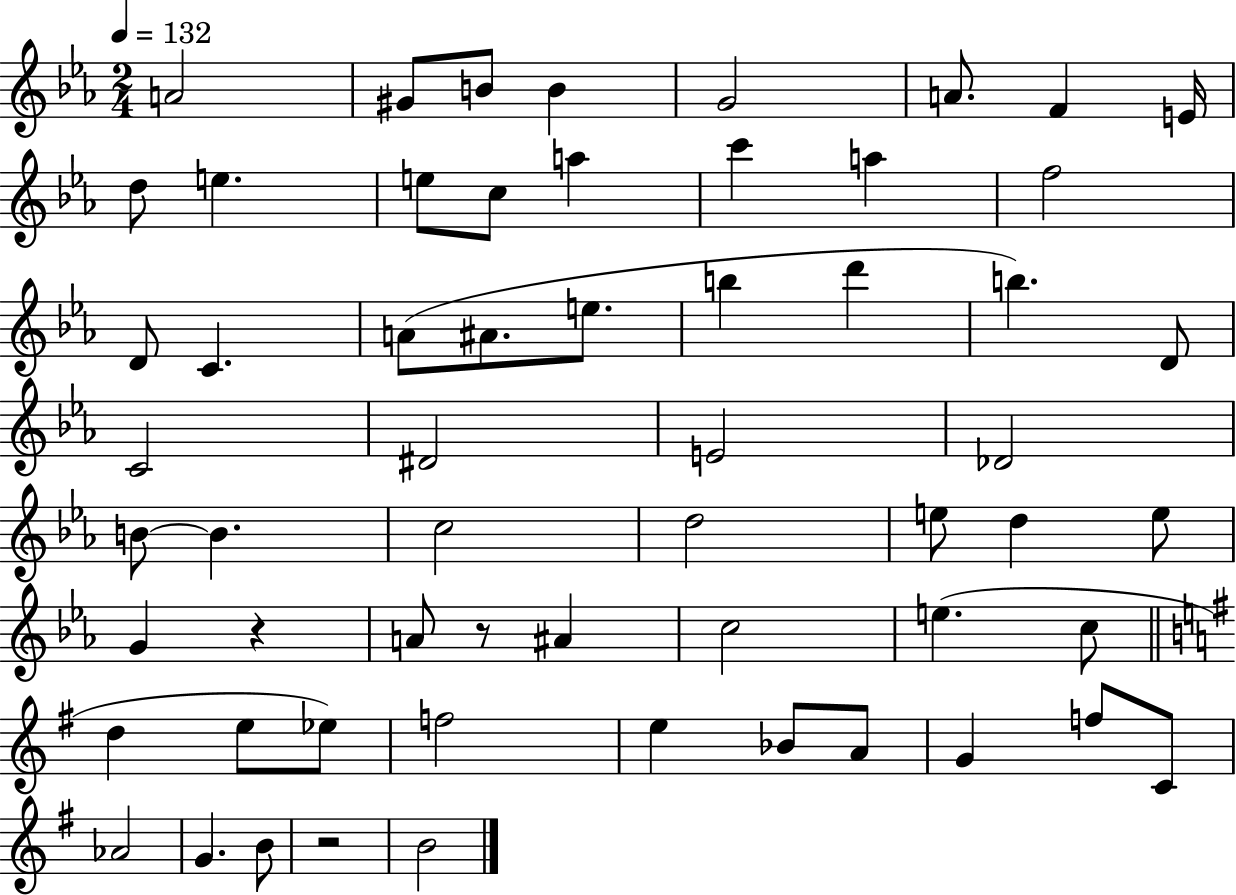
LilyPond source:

{
  \clef treble
  \numericTimeSignature
  \time 2/4
  \key ees \major
  \tempo 4 = 132
  a'2 | gis'8 b'8 b'4 | g'2 | a'8. f'4 e'16 | \break d''8 e''4. | e''8 c''8 a''4 | c'''4 a''4 | f''2 | \break d'8 c'4. | a'8( ais'8. e''8. | b''4 d'''4 | b''4.) d'8 | \break c'2 | dis'2 | e'2 | des'2 | \break b'8~ b'4. | c''2 | d''2 | e''8 d''4 e''8 | \break g'4 r4 | a'8 r8 ais'4 | c''2 | e''4.( c''8 | \break \bar "||" \break \key g \major d''4 e''8 ees''8) | f''2 | e''4 bes'8 a'8 | g'4 f''8 c'8 | \break aes'2 | g'4. b'8 | r2 | b'2 | \break \bar "|."
}